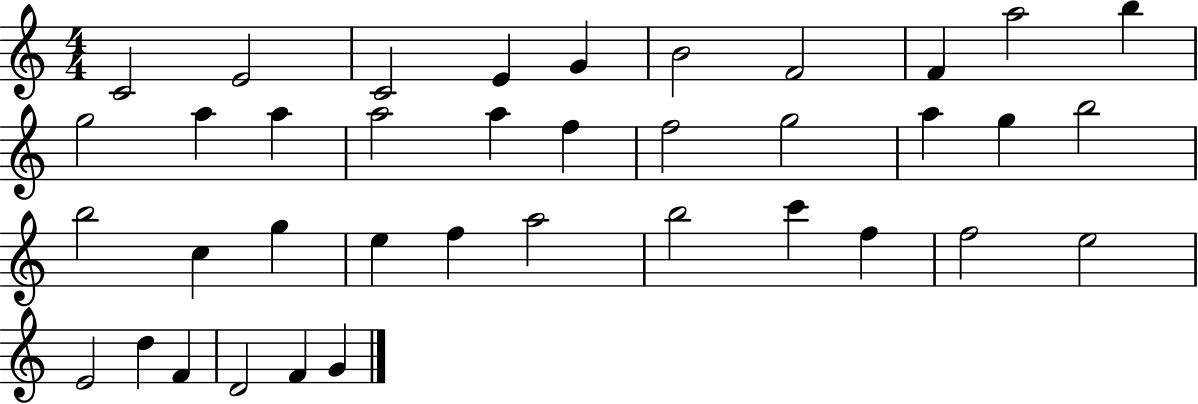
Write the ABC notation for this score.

X:1
T:
M:4/4
L:1/8
K:C
C4 E4 | C4 E2 G2 | B4 F4 | F2 a4 b2 |
g4 a2 a2 | a4 a2 f2 | f4 g4 | a2 g2 b4 |
b4 c2 g2 | e2 f2 a4 | b4 c'2 f2 | f4 e4 |
E4 d2 F2 | D4 F2 G2 |]